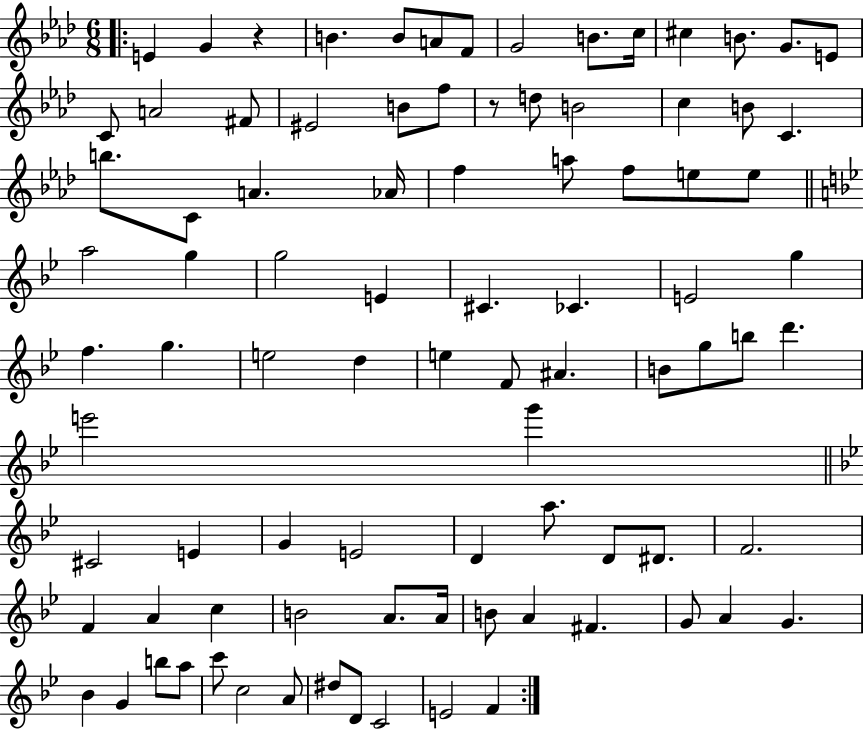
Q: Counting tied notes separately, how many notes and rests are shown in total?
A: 89